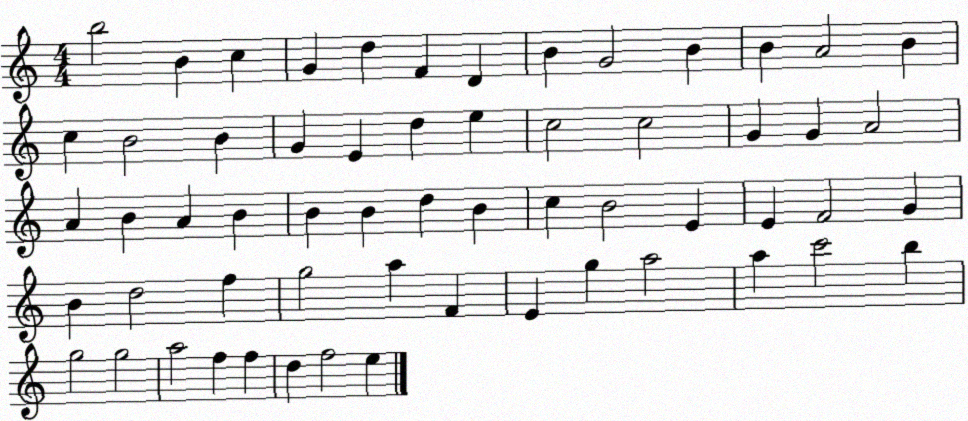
X:1
T:
M:4/4
L:1/8
K:C
b4 B2 c2 | G2 d2 F2 D2 | B2 G4 B2 | B2 A4 B2 |
c2 B4 B2 | G2 E2 d2 e2 | c4 c4 | G2 G2 A4 |
A2 B2 A2 B2 | B2 B2 d2 B2 | c2 B4 E2 | E2 F4 G2 |
B2 d4 f2 | g4 a2 F2 | E2 g2 a4 | a2 c'4 b2 |
g4 g4 | a4 f2 f2 | d2 f4 e2 |]